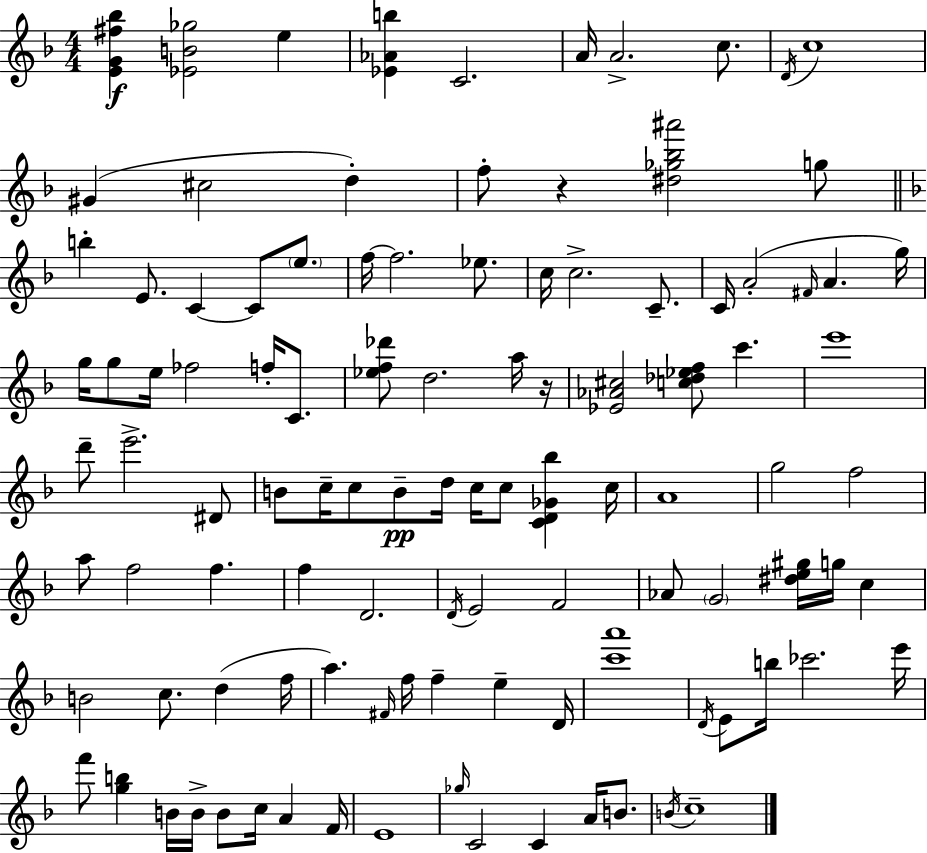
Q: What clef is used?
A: treble